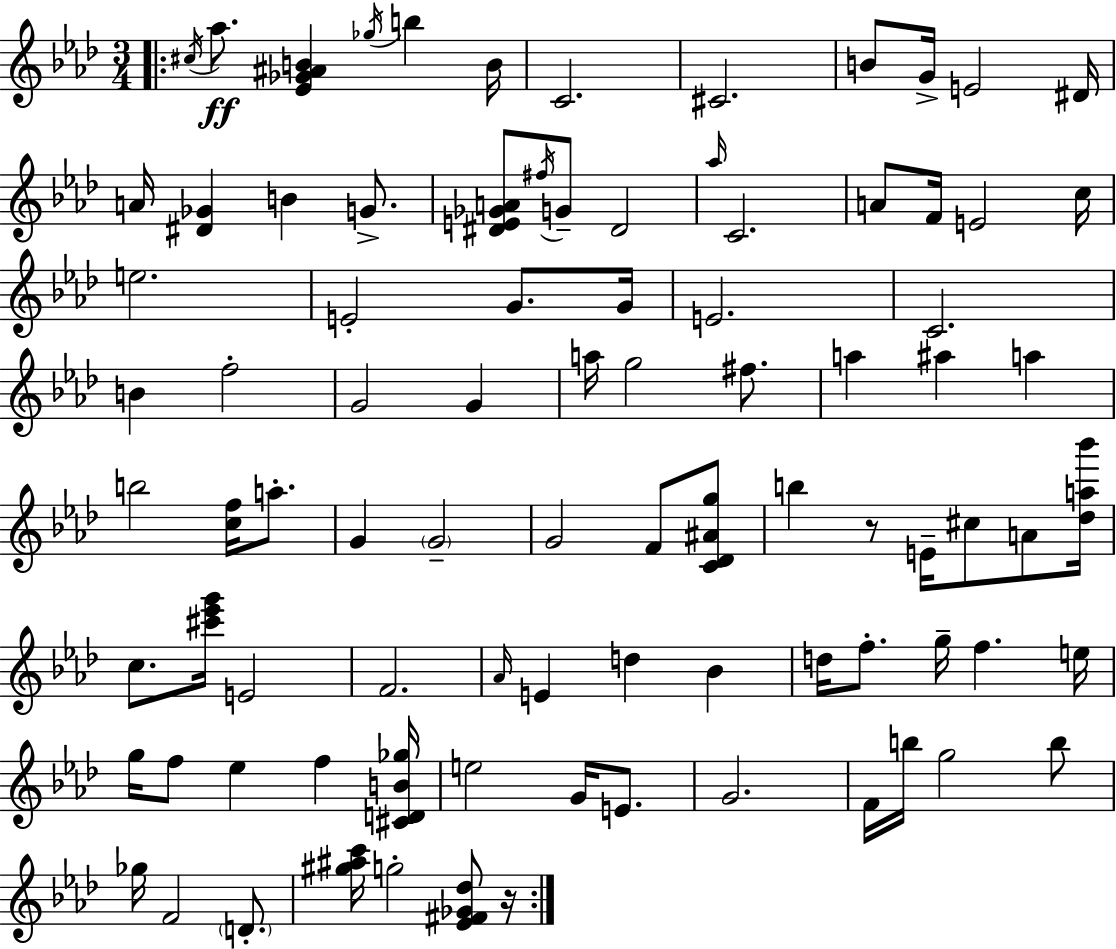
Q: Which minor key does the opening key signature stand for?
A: F minor